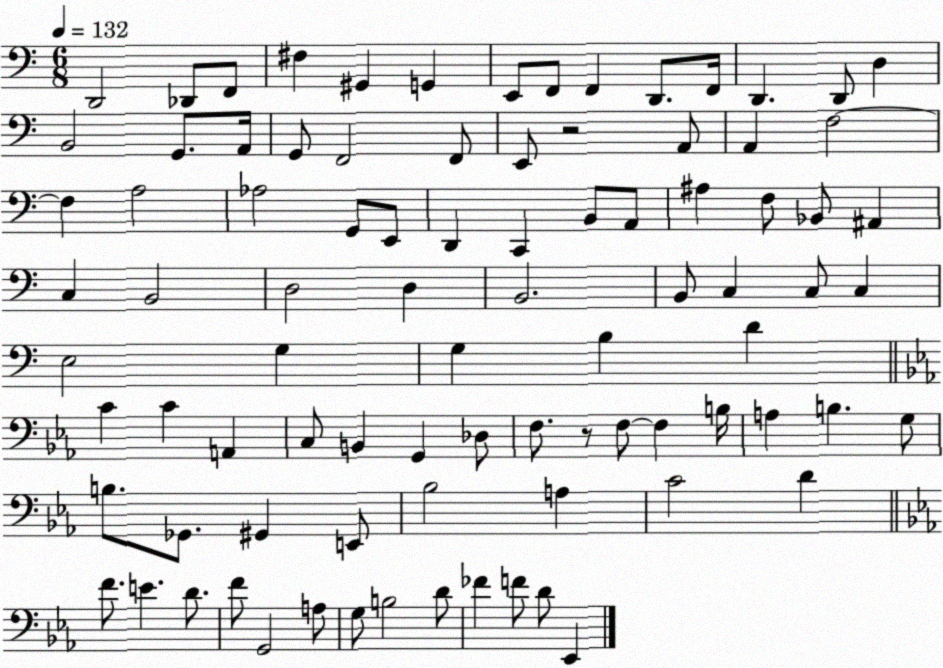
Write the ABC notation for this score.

X:1
T:
M:6/8
L:1/8
Q:1/4=132
K:C clef=bass
D,,4 _D,, F,, | ^F,2 ^G,,2 =G,,2 | E,, F,, F,,2 D,,3/2 F,,/2 | D,,3 D,, D,2 |
B,,4 G,,3/2 A,,/2 | G,, F,,4 F,, | E,, z4 A,, | A,,2 F,4- |
F,2 A,4 | _A,4 G,, E,, | D,,2 C,,2 B,, A,, | ^A,2 F, _B,, ^A,,2 |
C,2 B,,4 | D,4 D,2 | B,,6 | B,, C,2 C, C,2 |
E,4 G,2 | G,2 B,2 D2 ||
K:Cm clef=bass
C2 C2 =A,,2 | C, =B,,2 G,,2 _D, | F,3/2 z F,- F,2 =B,/2 | =A,2 =B,3 G, |
=B,3/2 _G,,3/2 ^G,,2 =E,, | B,4 =A,2 | C4 D2 ||
K:Eb clef=bass
F3/2 =E3 D3/2 | F G,,4 =A, | G, =B,4 D | _F2 =F D E,,2 |]